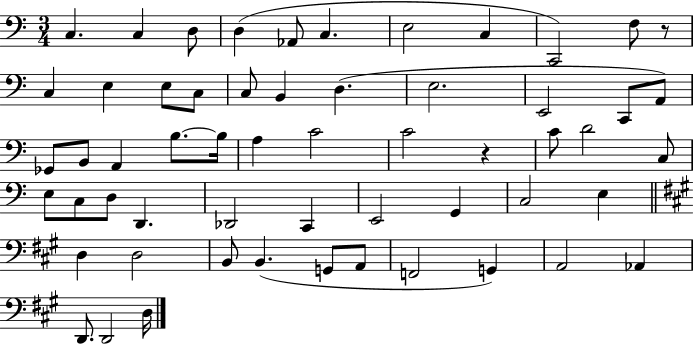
X:1
T:
M:3/4
L:1/8
K:C clef=bass
C,3 C,2 D, | (D,2 _A,, C,3 | E,4 C,2 | C,,4) F, z |
C,2 E,2 E, C, | C, B,,2 (D,3 | E,6 | E,,4 C,, A,,) |
_G,, B,, A,,2 B,3/2- B,/2 | A,2 C4 | C4 z2 | C D4 C, |
E, C, D, D,,3 | _D,,4 C,,2 | E,,4 G,,2 | C,4 E,2 ||
K:A clef=bass
D,2 D,4 | B,, (B,,3 =G,, A,, | =F,,4 =G,,2) | A,,4 _A,,2 |
D,,3/2 D,,4 D,/2 |]